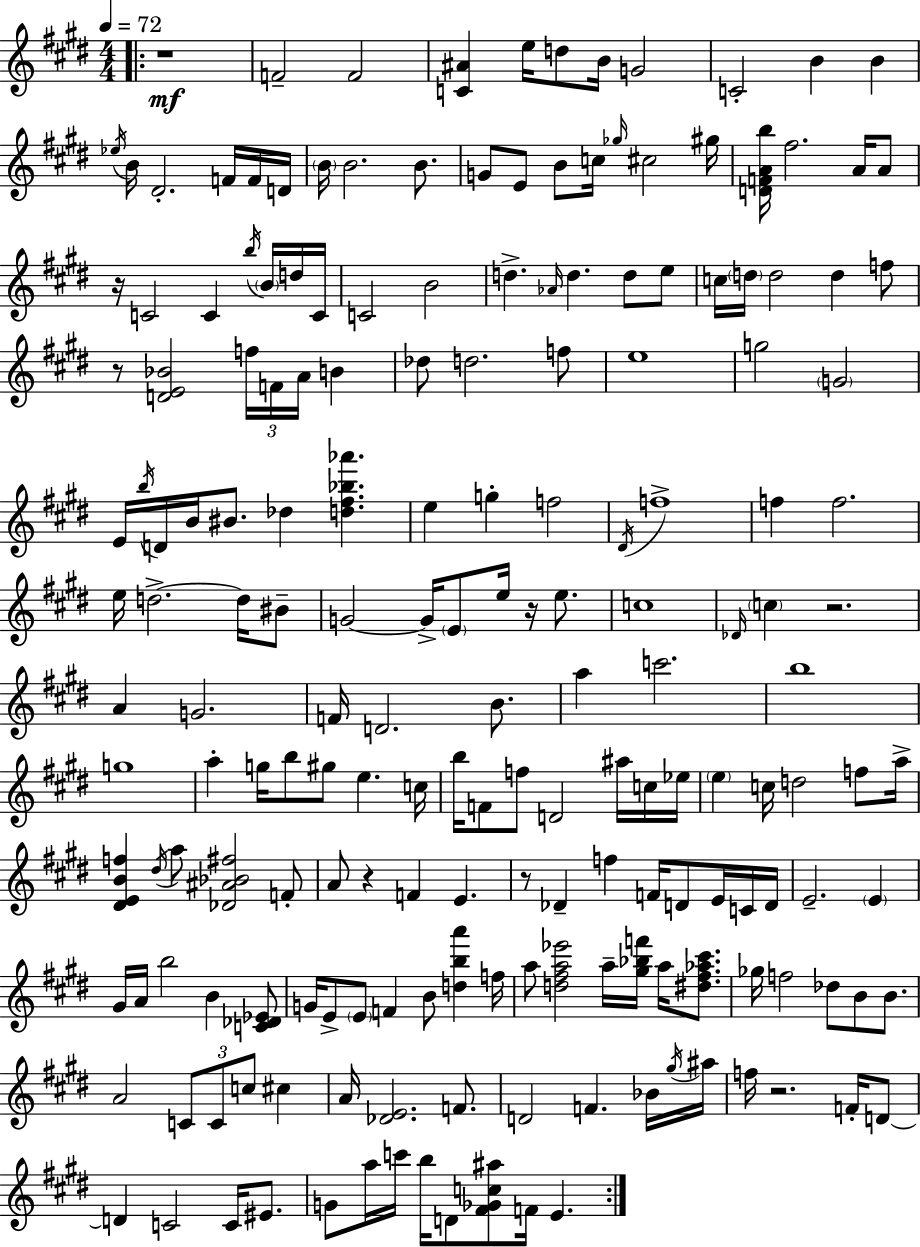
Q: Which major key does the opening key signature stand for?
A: E major